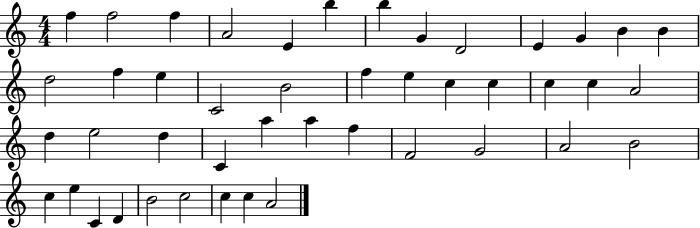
F5/q F5/h F5/q A4/h E4/q B5/q B5/q G4/q D4/h E4/q G4/q B4/q B4/q D5/h F5/q E5/q C4/h B4/h F5/q E5/q C5/q C5/q C5/q C5/q A4/h D5/q E5/h D5/q C4/q A5/q A5/q F5/q F4/h G4/h A4/h B4/h C5/q E5/q C4/q D4/q B4/h C5/h C5/q C5/q A4/h